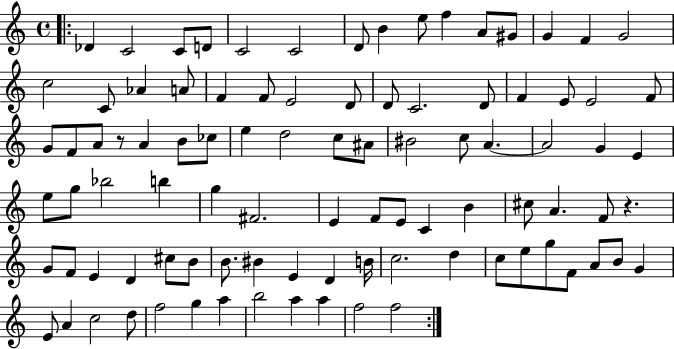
X:1
T:
M:C
L:1/8
K:C
|: _D2 C4 C =D | C4 C4 | D B2 e f2 A ^G | G2 F2 G4 |
c4 C _A2 =A | F2 F E4 D | D C6 D | F2 E E4 F |
G F A z A2 B _c | e2 d4 c ^A | ^B4 c A3- | A4 G2 E2 |
e g _b4 =b2 | g2 ^F6 | E2 F E C2 B2 | ^c A3 F z3 |
G F E2 D2 ^c B | B3/2 ^B2 E2 D2 =B/2 | c6 d2 | c e g F A B G2 |
E A2 c4 d | f4 g2 a2 | b4 a2 a2 | f4 f4 :|